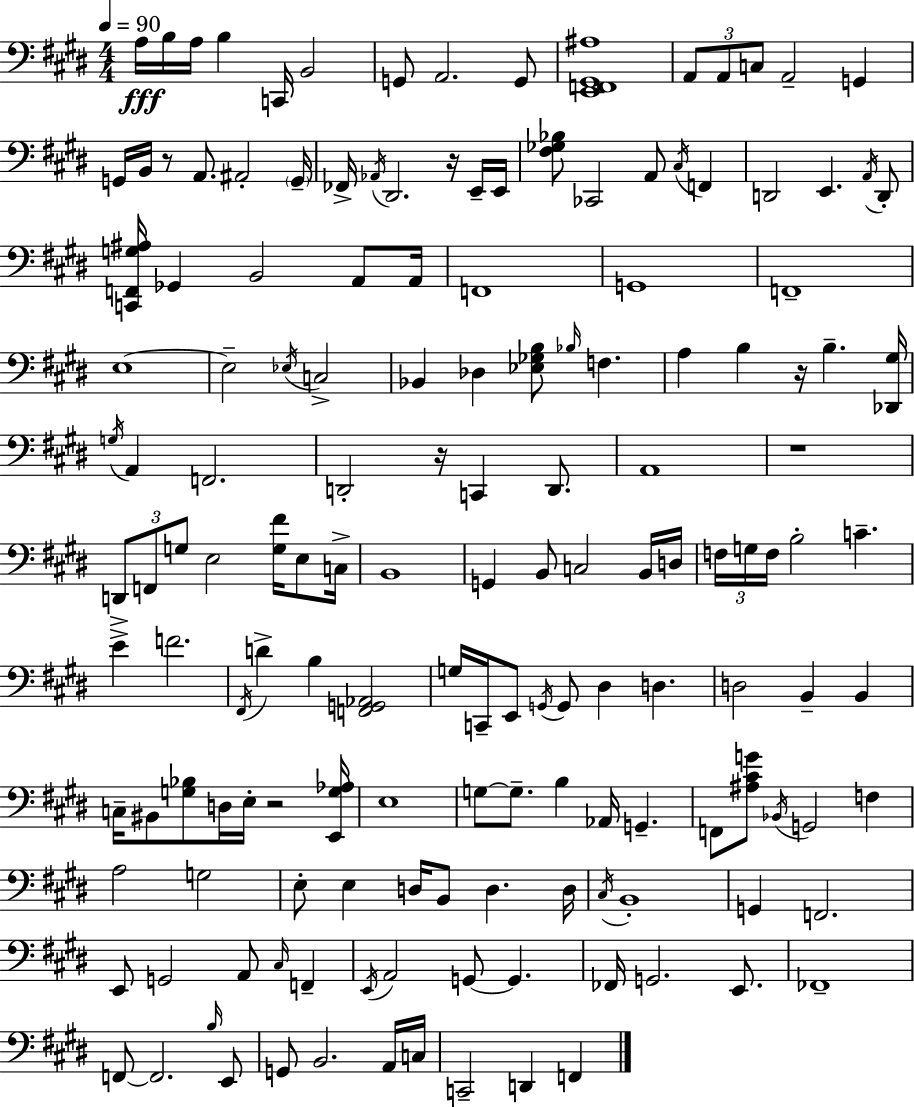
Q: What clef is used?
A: bass